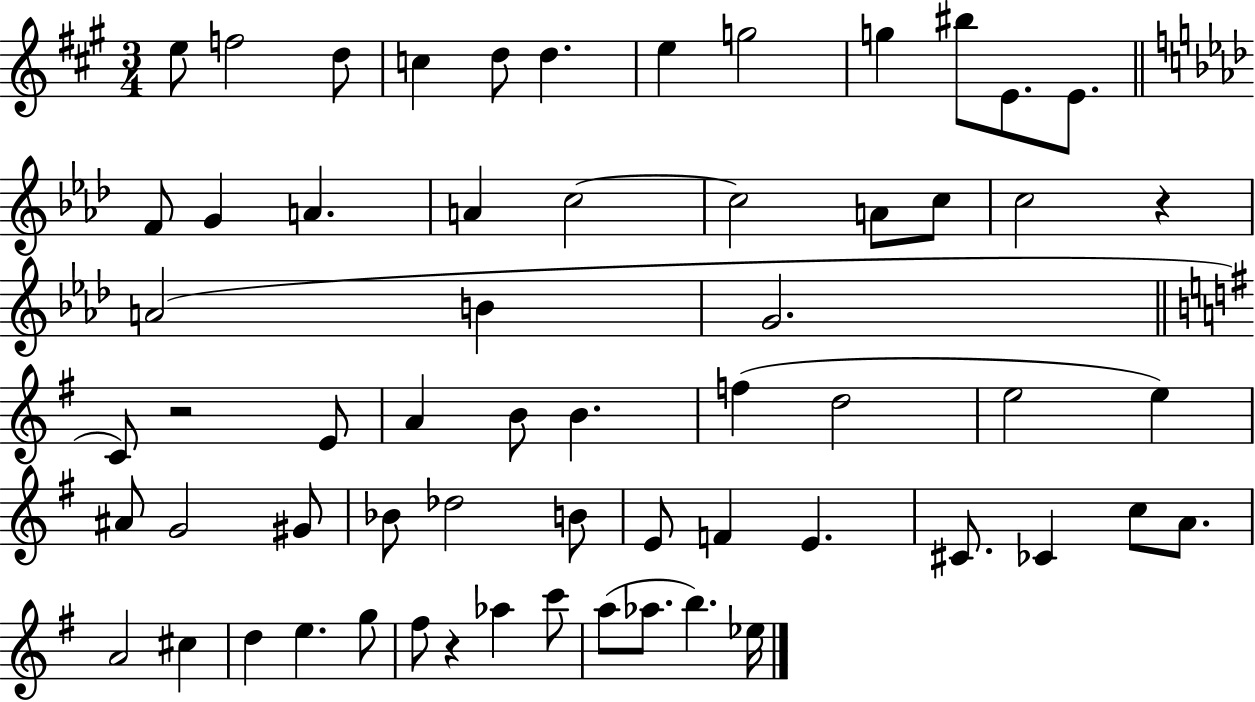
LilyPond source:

{
  \clef treble
  \numericTimeSignature
  \time 3/4
  \key a \major
  e''8 f''2 d''8 | c''4 d''8 d''4. | e''4 g''2 | g''4 bis''8 e'8. e'8. | \break \bar "||" \break \key aes \major f'8 g'4 a'4. | a'4 c''2~ | c''2 a'8 c''8 | c''2 r4 | \break a'2( b'4 | g'2. | \bar "||" \break \key e \minor c'8) r2 e'8 | a'4 b'8 b'4. | f''4( d''2 | e''2 e''4) | \break ais'8 g'2 gis'8 | bes'8 des''2 b'8 | e'8 f'4 e'4. | cis'8. ces'4 c''8 a'8. | \break a'2 cis''4 | d''4 e''4. g''8 | fis''8 r4 aes''4 c'''8 | a''8( aes''8. b''4.) ees''16 | \break \bar "|."
}